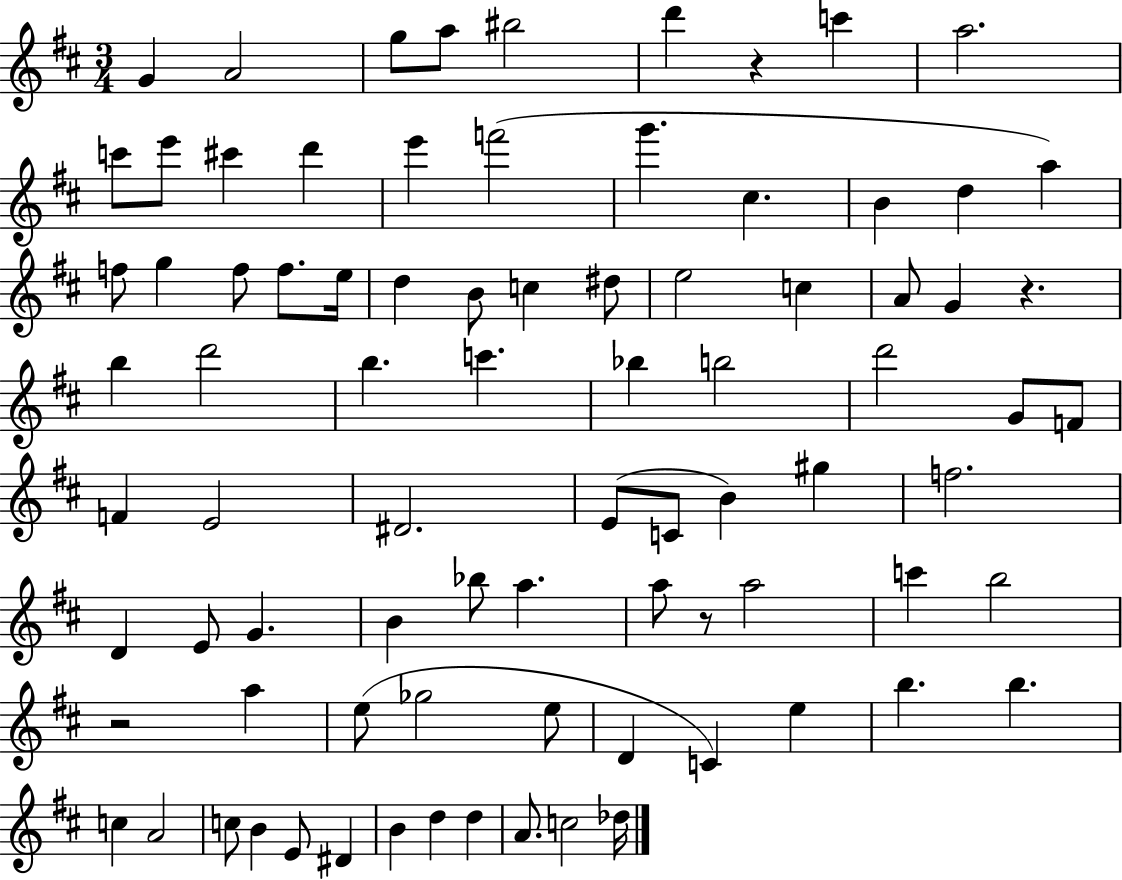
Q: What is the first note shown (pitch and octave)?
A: G4